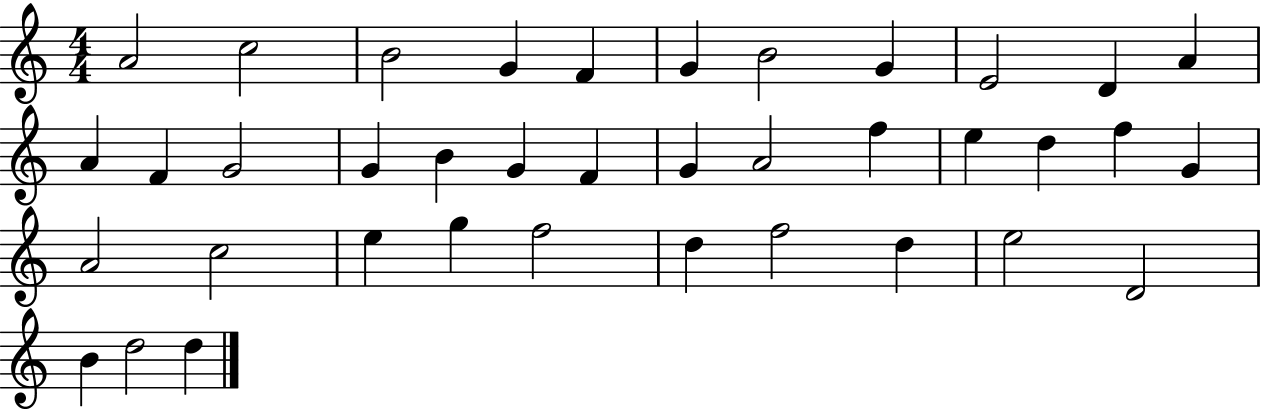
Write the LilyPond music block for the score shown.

{
  \clef treble
  \numericTimeSignature
  \time 4/4
  \key c \major
  a'2 c''2 | b'2 g'4 f'4 | g'4 b'2 g'4 | e'2 d'4 a'4 | \break a'4 f'4 g'2 | g'4 b'4 g'4 f'4 | g'4 a'2 f''4 | e''4 d''4 f''4 g'4 | \break a'2 c''2 | e''4 g''4 f''2 | d''4 f''2 d''4 | e''2 d'2 | \break b'4 d''2 d''4 | \bar "|."
}